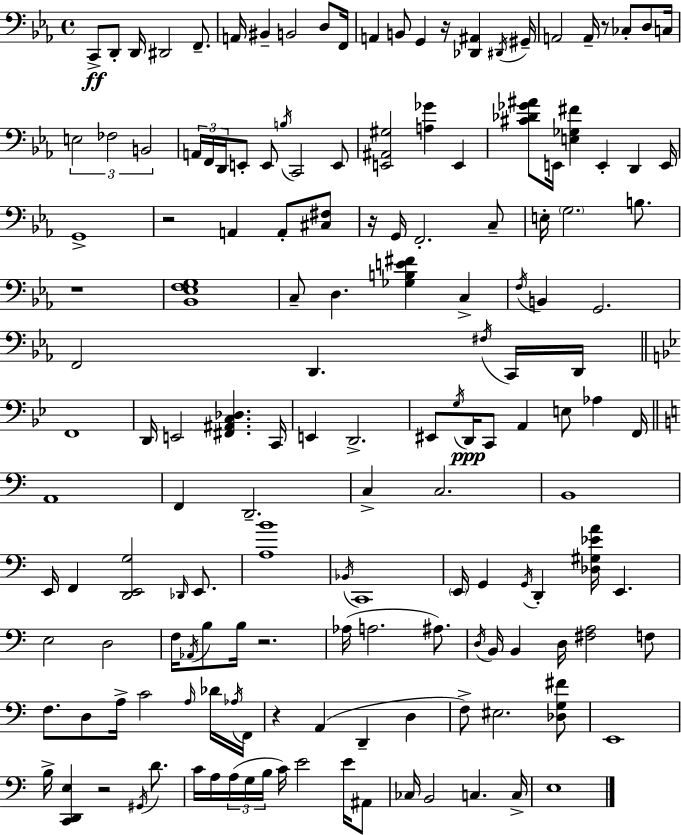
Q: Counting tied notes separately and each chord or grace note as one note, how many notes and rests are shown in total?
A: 155